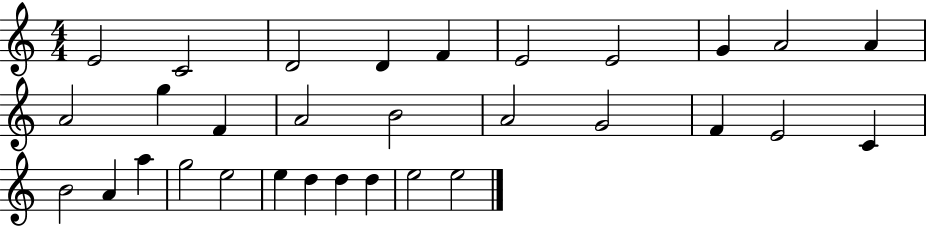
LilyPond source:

{
  \clef treble
  \numericTimeSignature
  \time 4/4
  \key c \major
  e'2 c'2 | d'2 d'4 f'4 | e'2 e'2 | g'4 a'2 a'4 | \break a'2 g''4 f'4 | a'2 b'2 | a'2 g'2 | f'4 e'2 c'4 | \break b'2 a'4 a''4 | g''2 e''2 | e''4 d''4 d''4 d''4 | e''2 e''2 | \break \bar "|."
}